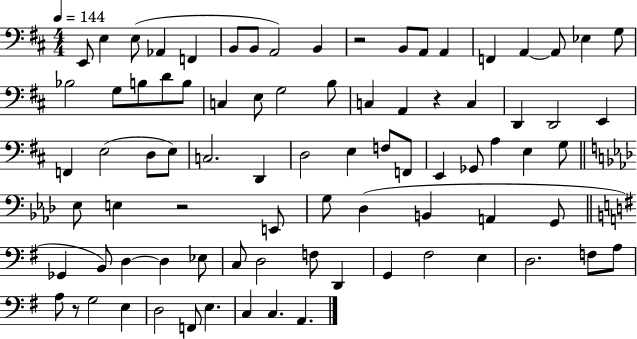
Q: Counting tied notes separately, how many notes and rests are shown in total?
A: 83